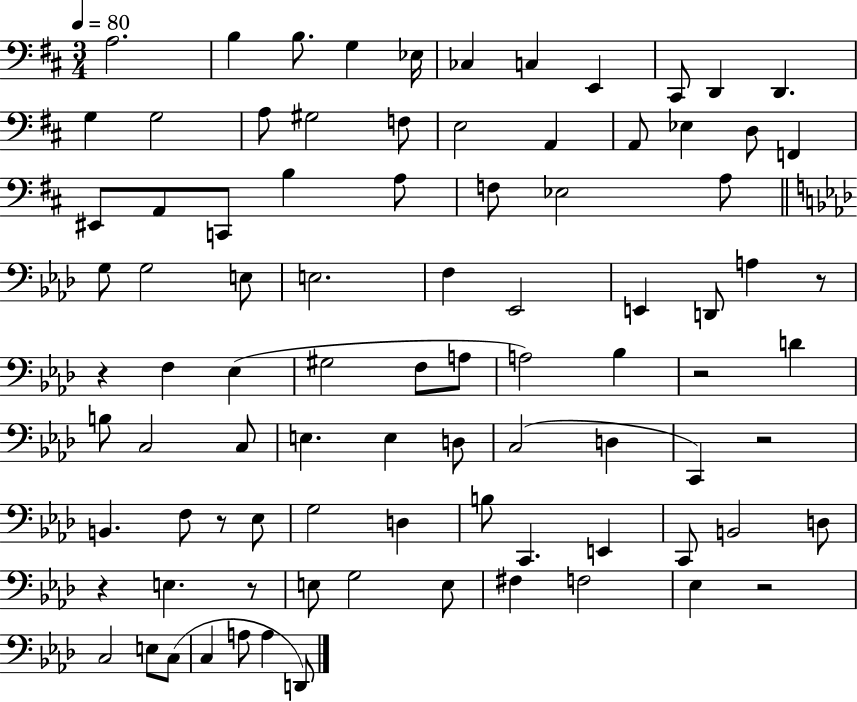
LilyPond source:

{
  \clef bass
  \numericTimeSignature
  \time 3/4
  \key d \major
  \tempo 4 = 80
  a2. | b4 b8. g4 ees16 | ces4 c4 e,4 | cis,8 d,4 d,4. | \break g4 g2 | a8 gis2 f8 | e2 a,4 | a,8 ees4 d8 f,4 | \break eis,8 a,8 c,8 b4 a8 | f8 ees2 a8 | \bar "||" \break \key aes \major g8 g2 e8 | e2. | f4 ees,2 | e,4 d,8 a4 r8 | \break r4 f4 ees4( | gis2 f8 a8 | a2) bes4 | r2 d'4 | \break b8 c2 c8 | e4. e4 d8 | c2( d4 | c,4) r2 | \break b,4. f8 r8 ees8 | g2 d4 | b8 c,4. e,4 | c,8 b,2 d8 | \break r4 e4. r8 | e8 g2 e8 | fis4 f2 | ees4 r2 | \break c2 e8 c8( | c4 a8 a4 d,8) | \bar "|."
}